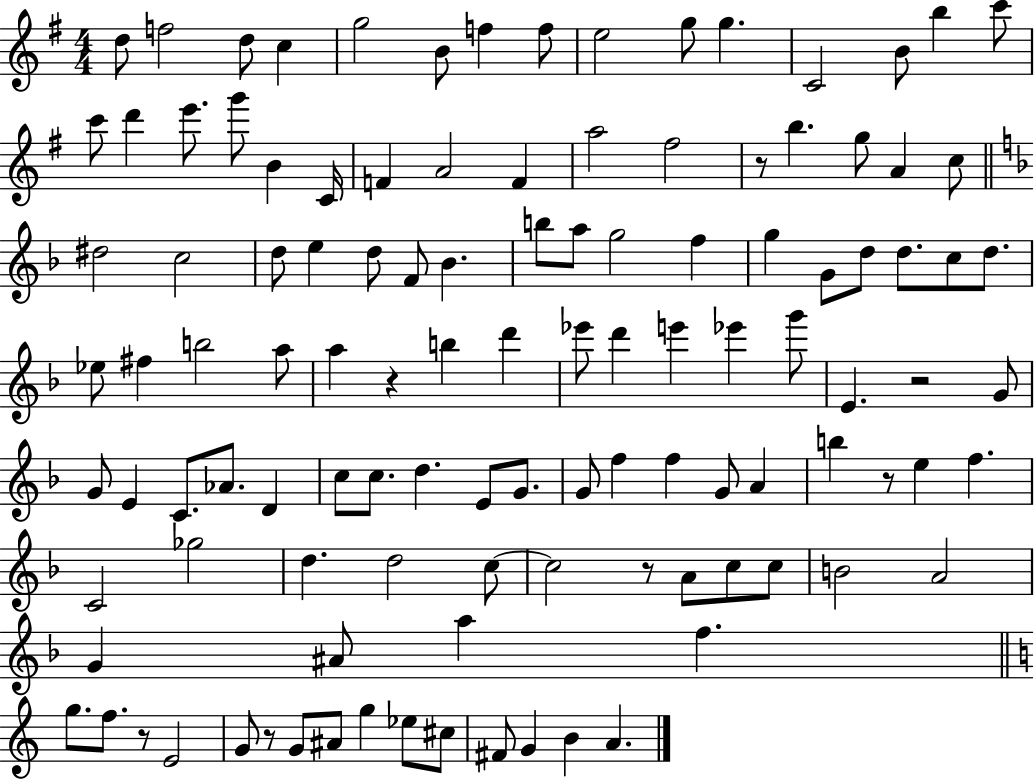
X:1
T:
M:4/4
L:1/8
K:G
d =f4 d c2 | g4 B =f2 =f | e4 g g3 | C4 B b2 c' |
c' d'2 e'3/2 g' B2 C/2 | =F2 A4 =F2 | a4 f4 | z b3 g A2 c ||
K:F
^d4 c4 | d e2 d F B3 | =b a g4 f2 | g2 G d d3/2 c d3/2 |
_e ^f2 =b4 a | a2 z2 =b2 d'2 | _e' d'2 =e'2 _e'2 g' | E3 z4 G |
G E2 C3/2 _A3/2 D2 | c c3/2 d3 E G3/2 | G f2 f2 G A2 | =b2 z e2 f3 |
C4 _g4 | d3 d4 c- | c4 z A c c | =B4 A4 |
G2 ^A =a2 f3 ||
K:Am
g3/2 f3/2 z E4 | G z G ^A g2 _e ^c | ^F G2 B2 A3 |]